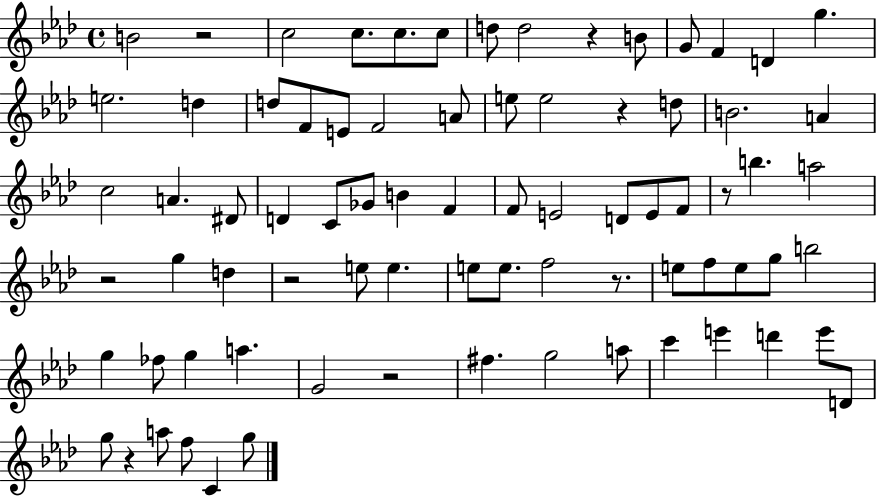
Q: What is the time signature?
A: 4/4